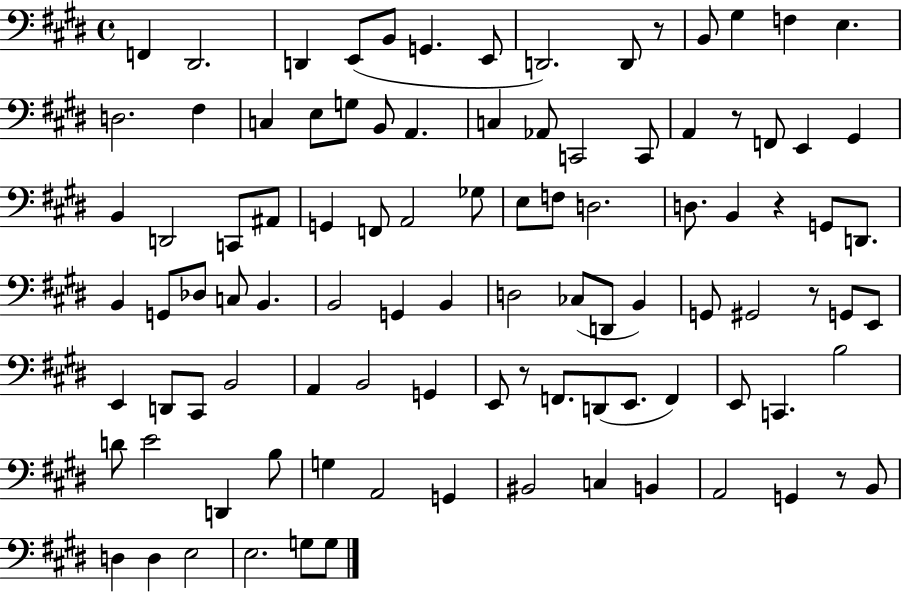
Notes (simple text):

F2/q D#2/h. D2/q E2/e B2/e G2/q. E2/e D2/h. D2/e R/e B2/e G#3/q F3/q E3/q. D3/h. F#3/q C3/q E3/e G3/e B2/e A2/q. C3/q Ab2/e C2/h C2/e A2/q R/e F2/e E2/q G#2/q B2/q D2/h C2/e A#2/e G2/q F2/e A2/h Gb3/e E3/e F3/e D3/h. D3/e. B2/q R/q G2/e D2/e. B2/q G2/e Db3/e C3/e B2/q. B2/h G2/q B2/q D3/h Cb3/e D2/e B2/q G2/e G#2/h R/e G2/e E2/e E2/q D2/e C#2/e B2/h A2/q B2/h G2/q E2/e R/e F2/e. D2/e E2/e. F2/q E2/e C2/q. B3/h D4/e E4/h D2/q B3/e G3/q A2/h G2/q B#2/h C3/q B2/q A2/h G2/q R/e B2/e D3/q D3/q E3/h E3/h. G3/e G3/e